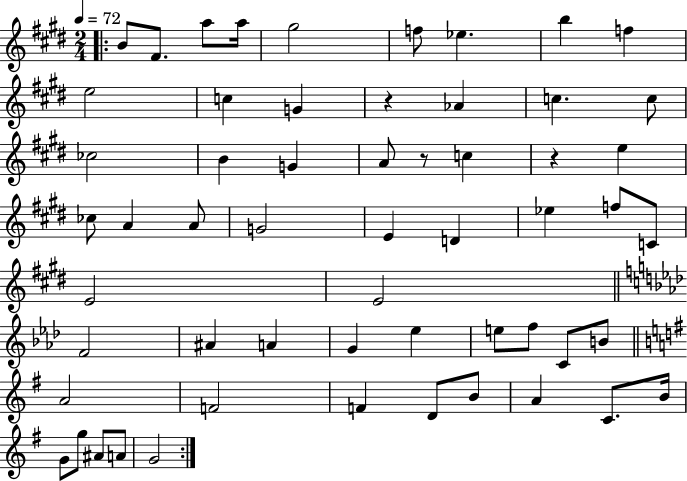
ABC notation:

X:1
T:
M:2/4
L:1/8
Q:1/4=72
K:E
|: B F3/2 a a/2 | g4 | =f _e3 | b2 =f2 |
e4 | =c2 =G2 | z2 _A2 | =c3 =c |
_c4 | B2 =G2 | A z =c2 | z2 e2 |
_c A2 A | =G4 | E2 =D2 | _e2 =f =C |
E4 | E4 ||
K:Fm
F4 | ^A2 =A2 | G2 e2 | =e f C =B ||
K:G
A4 | =F4 | =F2 D B | A2 C3/2 B/2 |
G g ^A =A | G4 :|